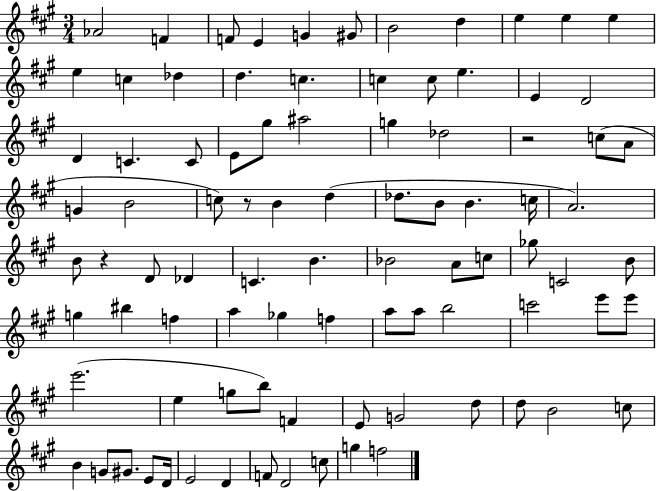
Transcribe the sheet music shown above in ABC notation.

X:1
T:
M:3/4
L:1/8
K:A
_A4 =F2 | =F E2 =G2 ^G | B4 d2 | e2 e2 e2 |
e2 =c2 _d2 | d3 =c3 | =c2 =c e3 | E2 D4 |
D2 =C3 =C | E g ^a4 | =g2 _d4 | z4 (=c A |
=G2 B4 | =c) z B2 (d2 | _d3/2 B B3 =c/2 | A6) |
B z2 D _D2 | =C3 B3 | _B4 A =c | _g =C4 B |
=g2 ^b2 =f2 | a2 _g2 =f2 | a a b4 | =c'4 e' e' |
(e'6 | e2 =g b) =F2 | E =G4 d | d B4 =c |
B2 =G ^G3/2 E D/2 | E4 D2 | =F D4 =c | =g2 =f4 |]